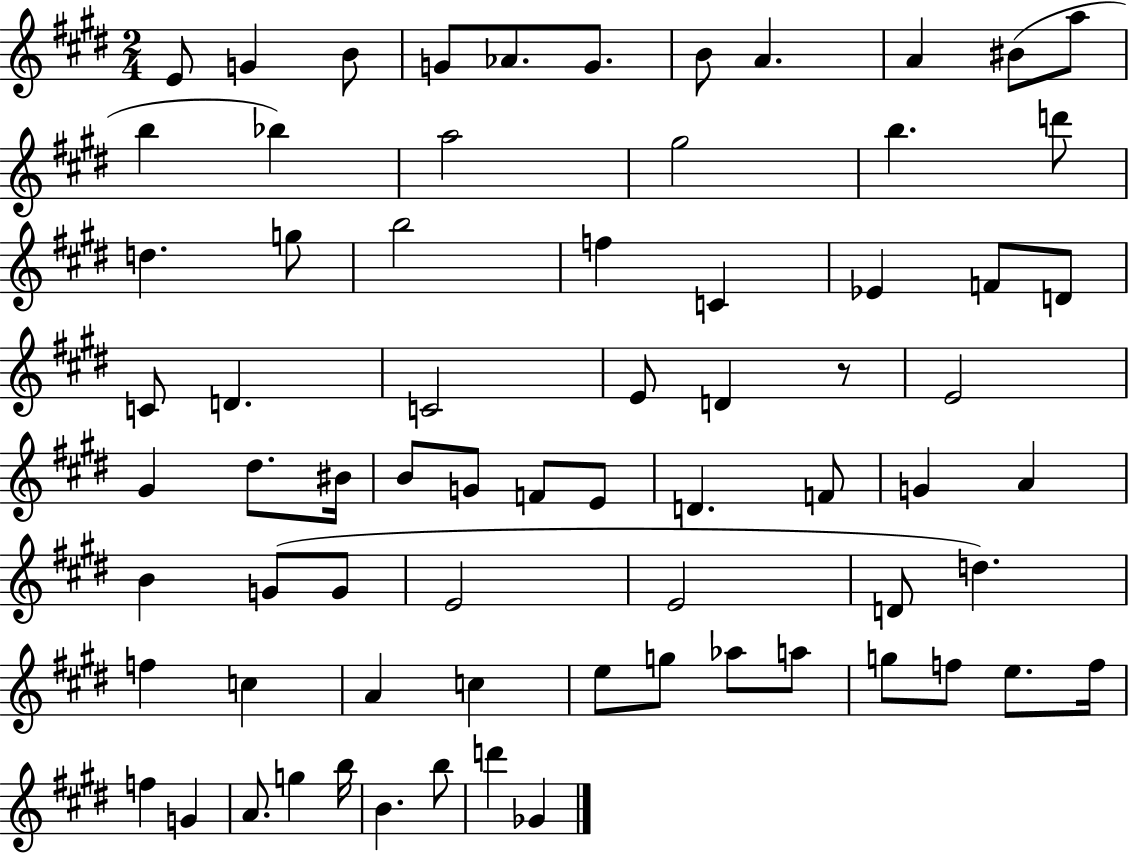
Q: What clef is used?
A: treble